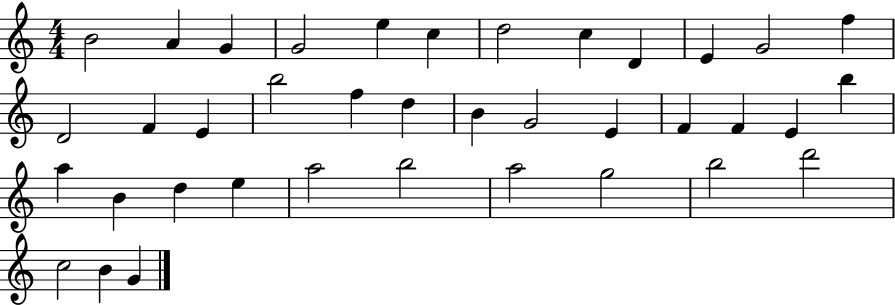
{
  \clef treble
  \numericTimeSignature
  \time 4/4
  \key c \major
  b'2 a'4 g'4 | g'2 e''4 c''4 | d''2 c''4 d'4 | e'4 g'2 f''4 | \break d'2 f'4 e'4 | b''2 f''4 d''4 | b'4 g'2 e'4 | f'4 f'4 e'4 b''4 | \break a''4 b'4 d''4 e''4 | a''2 b''2 | a''2 g''2 | b''2 d'''2 | \break c''2 b'4 g'4 | \bar "|."
}